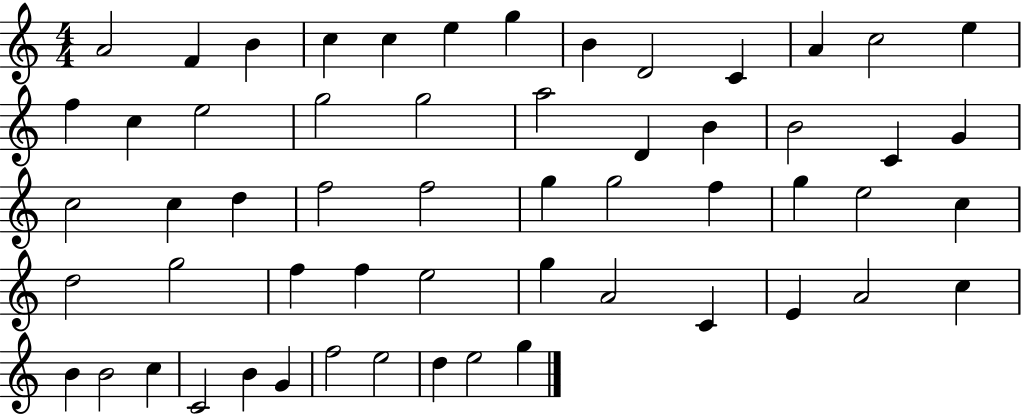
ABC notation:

X:1
T:
M:4/4
L:1/8
K:C
A4 F2 B2 | c2 c2 e2 g2 | B2 D4 C2 | A2 c4 e2 |
f2 c2 e4 | g4 g4 | a4 D2 B2 | B4 C2 G2 |
c4 c2 d2 | f4 f4 | g2 g4 f2 | g2 e4 c2 |
d4 g4 | f2 f2 e4 | g2 A4 C2 | E2 A4 c2 |
B2 B4 c2 | C4 B2 G2 | f4 e4 | d2 e4 g2 |]